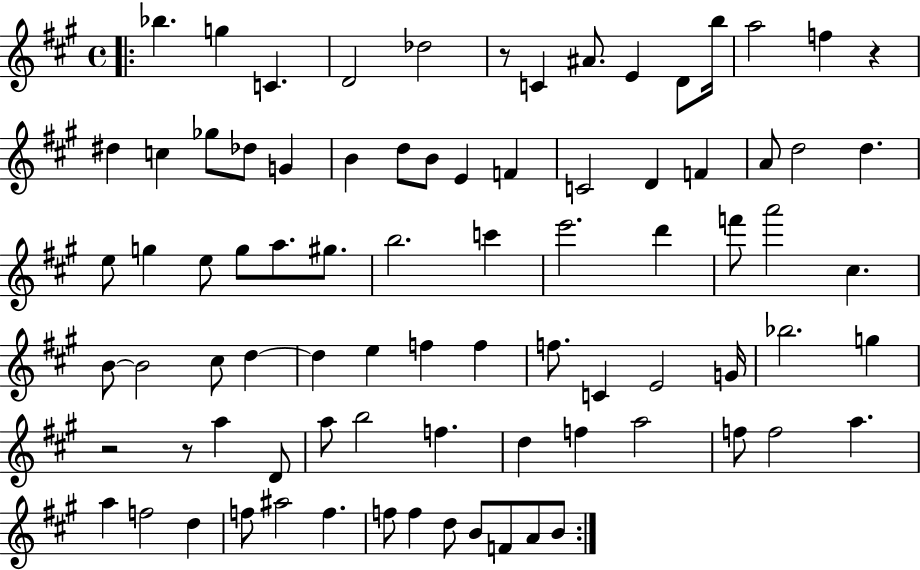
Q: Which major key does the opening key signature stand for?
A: A major